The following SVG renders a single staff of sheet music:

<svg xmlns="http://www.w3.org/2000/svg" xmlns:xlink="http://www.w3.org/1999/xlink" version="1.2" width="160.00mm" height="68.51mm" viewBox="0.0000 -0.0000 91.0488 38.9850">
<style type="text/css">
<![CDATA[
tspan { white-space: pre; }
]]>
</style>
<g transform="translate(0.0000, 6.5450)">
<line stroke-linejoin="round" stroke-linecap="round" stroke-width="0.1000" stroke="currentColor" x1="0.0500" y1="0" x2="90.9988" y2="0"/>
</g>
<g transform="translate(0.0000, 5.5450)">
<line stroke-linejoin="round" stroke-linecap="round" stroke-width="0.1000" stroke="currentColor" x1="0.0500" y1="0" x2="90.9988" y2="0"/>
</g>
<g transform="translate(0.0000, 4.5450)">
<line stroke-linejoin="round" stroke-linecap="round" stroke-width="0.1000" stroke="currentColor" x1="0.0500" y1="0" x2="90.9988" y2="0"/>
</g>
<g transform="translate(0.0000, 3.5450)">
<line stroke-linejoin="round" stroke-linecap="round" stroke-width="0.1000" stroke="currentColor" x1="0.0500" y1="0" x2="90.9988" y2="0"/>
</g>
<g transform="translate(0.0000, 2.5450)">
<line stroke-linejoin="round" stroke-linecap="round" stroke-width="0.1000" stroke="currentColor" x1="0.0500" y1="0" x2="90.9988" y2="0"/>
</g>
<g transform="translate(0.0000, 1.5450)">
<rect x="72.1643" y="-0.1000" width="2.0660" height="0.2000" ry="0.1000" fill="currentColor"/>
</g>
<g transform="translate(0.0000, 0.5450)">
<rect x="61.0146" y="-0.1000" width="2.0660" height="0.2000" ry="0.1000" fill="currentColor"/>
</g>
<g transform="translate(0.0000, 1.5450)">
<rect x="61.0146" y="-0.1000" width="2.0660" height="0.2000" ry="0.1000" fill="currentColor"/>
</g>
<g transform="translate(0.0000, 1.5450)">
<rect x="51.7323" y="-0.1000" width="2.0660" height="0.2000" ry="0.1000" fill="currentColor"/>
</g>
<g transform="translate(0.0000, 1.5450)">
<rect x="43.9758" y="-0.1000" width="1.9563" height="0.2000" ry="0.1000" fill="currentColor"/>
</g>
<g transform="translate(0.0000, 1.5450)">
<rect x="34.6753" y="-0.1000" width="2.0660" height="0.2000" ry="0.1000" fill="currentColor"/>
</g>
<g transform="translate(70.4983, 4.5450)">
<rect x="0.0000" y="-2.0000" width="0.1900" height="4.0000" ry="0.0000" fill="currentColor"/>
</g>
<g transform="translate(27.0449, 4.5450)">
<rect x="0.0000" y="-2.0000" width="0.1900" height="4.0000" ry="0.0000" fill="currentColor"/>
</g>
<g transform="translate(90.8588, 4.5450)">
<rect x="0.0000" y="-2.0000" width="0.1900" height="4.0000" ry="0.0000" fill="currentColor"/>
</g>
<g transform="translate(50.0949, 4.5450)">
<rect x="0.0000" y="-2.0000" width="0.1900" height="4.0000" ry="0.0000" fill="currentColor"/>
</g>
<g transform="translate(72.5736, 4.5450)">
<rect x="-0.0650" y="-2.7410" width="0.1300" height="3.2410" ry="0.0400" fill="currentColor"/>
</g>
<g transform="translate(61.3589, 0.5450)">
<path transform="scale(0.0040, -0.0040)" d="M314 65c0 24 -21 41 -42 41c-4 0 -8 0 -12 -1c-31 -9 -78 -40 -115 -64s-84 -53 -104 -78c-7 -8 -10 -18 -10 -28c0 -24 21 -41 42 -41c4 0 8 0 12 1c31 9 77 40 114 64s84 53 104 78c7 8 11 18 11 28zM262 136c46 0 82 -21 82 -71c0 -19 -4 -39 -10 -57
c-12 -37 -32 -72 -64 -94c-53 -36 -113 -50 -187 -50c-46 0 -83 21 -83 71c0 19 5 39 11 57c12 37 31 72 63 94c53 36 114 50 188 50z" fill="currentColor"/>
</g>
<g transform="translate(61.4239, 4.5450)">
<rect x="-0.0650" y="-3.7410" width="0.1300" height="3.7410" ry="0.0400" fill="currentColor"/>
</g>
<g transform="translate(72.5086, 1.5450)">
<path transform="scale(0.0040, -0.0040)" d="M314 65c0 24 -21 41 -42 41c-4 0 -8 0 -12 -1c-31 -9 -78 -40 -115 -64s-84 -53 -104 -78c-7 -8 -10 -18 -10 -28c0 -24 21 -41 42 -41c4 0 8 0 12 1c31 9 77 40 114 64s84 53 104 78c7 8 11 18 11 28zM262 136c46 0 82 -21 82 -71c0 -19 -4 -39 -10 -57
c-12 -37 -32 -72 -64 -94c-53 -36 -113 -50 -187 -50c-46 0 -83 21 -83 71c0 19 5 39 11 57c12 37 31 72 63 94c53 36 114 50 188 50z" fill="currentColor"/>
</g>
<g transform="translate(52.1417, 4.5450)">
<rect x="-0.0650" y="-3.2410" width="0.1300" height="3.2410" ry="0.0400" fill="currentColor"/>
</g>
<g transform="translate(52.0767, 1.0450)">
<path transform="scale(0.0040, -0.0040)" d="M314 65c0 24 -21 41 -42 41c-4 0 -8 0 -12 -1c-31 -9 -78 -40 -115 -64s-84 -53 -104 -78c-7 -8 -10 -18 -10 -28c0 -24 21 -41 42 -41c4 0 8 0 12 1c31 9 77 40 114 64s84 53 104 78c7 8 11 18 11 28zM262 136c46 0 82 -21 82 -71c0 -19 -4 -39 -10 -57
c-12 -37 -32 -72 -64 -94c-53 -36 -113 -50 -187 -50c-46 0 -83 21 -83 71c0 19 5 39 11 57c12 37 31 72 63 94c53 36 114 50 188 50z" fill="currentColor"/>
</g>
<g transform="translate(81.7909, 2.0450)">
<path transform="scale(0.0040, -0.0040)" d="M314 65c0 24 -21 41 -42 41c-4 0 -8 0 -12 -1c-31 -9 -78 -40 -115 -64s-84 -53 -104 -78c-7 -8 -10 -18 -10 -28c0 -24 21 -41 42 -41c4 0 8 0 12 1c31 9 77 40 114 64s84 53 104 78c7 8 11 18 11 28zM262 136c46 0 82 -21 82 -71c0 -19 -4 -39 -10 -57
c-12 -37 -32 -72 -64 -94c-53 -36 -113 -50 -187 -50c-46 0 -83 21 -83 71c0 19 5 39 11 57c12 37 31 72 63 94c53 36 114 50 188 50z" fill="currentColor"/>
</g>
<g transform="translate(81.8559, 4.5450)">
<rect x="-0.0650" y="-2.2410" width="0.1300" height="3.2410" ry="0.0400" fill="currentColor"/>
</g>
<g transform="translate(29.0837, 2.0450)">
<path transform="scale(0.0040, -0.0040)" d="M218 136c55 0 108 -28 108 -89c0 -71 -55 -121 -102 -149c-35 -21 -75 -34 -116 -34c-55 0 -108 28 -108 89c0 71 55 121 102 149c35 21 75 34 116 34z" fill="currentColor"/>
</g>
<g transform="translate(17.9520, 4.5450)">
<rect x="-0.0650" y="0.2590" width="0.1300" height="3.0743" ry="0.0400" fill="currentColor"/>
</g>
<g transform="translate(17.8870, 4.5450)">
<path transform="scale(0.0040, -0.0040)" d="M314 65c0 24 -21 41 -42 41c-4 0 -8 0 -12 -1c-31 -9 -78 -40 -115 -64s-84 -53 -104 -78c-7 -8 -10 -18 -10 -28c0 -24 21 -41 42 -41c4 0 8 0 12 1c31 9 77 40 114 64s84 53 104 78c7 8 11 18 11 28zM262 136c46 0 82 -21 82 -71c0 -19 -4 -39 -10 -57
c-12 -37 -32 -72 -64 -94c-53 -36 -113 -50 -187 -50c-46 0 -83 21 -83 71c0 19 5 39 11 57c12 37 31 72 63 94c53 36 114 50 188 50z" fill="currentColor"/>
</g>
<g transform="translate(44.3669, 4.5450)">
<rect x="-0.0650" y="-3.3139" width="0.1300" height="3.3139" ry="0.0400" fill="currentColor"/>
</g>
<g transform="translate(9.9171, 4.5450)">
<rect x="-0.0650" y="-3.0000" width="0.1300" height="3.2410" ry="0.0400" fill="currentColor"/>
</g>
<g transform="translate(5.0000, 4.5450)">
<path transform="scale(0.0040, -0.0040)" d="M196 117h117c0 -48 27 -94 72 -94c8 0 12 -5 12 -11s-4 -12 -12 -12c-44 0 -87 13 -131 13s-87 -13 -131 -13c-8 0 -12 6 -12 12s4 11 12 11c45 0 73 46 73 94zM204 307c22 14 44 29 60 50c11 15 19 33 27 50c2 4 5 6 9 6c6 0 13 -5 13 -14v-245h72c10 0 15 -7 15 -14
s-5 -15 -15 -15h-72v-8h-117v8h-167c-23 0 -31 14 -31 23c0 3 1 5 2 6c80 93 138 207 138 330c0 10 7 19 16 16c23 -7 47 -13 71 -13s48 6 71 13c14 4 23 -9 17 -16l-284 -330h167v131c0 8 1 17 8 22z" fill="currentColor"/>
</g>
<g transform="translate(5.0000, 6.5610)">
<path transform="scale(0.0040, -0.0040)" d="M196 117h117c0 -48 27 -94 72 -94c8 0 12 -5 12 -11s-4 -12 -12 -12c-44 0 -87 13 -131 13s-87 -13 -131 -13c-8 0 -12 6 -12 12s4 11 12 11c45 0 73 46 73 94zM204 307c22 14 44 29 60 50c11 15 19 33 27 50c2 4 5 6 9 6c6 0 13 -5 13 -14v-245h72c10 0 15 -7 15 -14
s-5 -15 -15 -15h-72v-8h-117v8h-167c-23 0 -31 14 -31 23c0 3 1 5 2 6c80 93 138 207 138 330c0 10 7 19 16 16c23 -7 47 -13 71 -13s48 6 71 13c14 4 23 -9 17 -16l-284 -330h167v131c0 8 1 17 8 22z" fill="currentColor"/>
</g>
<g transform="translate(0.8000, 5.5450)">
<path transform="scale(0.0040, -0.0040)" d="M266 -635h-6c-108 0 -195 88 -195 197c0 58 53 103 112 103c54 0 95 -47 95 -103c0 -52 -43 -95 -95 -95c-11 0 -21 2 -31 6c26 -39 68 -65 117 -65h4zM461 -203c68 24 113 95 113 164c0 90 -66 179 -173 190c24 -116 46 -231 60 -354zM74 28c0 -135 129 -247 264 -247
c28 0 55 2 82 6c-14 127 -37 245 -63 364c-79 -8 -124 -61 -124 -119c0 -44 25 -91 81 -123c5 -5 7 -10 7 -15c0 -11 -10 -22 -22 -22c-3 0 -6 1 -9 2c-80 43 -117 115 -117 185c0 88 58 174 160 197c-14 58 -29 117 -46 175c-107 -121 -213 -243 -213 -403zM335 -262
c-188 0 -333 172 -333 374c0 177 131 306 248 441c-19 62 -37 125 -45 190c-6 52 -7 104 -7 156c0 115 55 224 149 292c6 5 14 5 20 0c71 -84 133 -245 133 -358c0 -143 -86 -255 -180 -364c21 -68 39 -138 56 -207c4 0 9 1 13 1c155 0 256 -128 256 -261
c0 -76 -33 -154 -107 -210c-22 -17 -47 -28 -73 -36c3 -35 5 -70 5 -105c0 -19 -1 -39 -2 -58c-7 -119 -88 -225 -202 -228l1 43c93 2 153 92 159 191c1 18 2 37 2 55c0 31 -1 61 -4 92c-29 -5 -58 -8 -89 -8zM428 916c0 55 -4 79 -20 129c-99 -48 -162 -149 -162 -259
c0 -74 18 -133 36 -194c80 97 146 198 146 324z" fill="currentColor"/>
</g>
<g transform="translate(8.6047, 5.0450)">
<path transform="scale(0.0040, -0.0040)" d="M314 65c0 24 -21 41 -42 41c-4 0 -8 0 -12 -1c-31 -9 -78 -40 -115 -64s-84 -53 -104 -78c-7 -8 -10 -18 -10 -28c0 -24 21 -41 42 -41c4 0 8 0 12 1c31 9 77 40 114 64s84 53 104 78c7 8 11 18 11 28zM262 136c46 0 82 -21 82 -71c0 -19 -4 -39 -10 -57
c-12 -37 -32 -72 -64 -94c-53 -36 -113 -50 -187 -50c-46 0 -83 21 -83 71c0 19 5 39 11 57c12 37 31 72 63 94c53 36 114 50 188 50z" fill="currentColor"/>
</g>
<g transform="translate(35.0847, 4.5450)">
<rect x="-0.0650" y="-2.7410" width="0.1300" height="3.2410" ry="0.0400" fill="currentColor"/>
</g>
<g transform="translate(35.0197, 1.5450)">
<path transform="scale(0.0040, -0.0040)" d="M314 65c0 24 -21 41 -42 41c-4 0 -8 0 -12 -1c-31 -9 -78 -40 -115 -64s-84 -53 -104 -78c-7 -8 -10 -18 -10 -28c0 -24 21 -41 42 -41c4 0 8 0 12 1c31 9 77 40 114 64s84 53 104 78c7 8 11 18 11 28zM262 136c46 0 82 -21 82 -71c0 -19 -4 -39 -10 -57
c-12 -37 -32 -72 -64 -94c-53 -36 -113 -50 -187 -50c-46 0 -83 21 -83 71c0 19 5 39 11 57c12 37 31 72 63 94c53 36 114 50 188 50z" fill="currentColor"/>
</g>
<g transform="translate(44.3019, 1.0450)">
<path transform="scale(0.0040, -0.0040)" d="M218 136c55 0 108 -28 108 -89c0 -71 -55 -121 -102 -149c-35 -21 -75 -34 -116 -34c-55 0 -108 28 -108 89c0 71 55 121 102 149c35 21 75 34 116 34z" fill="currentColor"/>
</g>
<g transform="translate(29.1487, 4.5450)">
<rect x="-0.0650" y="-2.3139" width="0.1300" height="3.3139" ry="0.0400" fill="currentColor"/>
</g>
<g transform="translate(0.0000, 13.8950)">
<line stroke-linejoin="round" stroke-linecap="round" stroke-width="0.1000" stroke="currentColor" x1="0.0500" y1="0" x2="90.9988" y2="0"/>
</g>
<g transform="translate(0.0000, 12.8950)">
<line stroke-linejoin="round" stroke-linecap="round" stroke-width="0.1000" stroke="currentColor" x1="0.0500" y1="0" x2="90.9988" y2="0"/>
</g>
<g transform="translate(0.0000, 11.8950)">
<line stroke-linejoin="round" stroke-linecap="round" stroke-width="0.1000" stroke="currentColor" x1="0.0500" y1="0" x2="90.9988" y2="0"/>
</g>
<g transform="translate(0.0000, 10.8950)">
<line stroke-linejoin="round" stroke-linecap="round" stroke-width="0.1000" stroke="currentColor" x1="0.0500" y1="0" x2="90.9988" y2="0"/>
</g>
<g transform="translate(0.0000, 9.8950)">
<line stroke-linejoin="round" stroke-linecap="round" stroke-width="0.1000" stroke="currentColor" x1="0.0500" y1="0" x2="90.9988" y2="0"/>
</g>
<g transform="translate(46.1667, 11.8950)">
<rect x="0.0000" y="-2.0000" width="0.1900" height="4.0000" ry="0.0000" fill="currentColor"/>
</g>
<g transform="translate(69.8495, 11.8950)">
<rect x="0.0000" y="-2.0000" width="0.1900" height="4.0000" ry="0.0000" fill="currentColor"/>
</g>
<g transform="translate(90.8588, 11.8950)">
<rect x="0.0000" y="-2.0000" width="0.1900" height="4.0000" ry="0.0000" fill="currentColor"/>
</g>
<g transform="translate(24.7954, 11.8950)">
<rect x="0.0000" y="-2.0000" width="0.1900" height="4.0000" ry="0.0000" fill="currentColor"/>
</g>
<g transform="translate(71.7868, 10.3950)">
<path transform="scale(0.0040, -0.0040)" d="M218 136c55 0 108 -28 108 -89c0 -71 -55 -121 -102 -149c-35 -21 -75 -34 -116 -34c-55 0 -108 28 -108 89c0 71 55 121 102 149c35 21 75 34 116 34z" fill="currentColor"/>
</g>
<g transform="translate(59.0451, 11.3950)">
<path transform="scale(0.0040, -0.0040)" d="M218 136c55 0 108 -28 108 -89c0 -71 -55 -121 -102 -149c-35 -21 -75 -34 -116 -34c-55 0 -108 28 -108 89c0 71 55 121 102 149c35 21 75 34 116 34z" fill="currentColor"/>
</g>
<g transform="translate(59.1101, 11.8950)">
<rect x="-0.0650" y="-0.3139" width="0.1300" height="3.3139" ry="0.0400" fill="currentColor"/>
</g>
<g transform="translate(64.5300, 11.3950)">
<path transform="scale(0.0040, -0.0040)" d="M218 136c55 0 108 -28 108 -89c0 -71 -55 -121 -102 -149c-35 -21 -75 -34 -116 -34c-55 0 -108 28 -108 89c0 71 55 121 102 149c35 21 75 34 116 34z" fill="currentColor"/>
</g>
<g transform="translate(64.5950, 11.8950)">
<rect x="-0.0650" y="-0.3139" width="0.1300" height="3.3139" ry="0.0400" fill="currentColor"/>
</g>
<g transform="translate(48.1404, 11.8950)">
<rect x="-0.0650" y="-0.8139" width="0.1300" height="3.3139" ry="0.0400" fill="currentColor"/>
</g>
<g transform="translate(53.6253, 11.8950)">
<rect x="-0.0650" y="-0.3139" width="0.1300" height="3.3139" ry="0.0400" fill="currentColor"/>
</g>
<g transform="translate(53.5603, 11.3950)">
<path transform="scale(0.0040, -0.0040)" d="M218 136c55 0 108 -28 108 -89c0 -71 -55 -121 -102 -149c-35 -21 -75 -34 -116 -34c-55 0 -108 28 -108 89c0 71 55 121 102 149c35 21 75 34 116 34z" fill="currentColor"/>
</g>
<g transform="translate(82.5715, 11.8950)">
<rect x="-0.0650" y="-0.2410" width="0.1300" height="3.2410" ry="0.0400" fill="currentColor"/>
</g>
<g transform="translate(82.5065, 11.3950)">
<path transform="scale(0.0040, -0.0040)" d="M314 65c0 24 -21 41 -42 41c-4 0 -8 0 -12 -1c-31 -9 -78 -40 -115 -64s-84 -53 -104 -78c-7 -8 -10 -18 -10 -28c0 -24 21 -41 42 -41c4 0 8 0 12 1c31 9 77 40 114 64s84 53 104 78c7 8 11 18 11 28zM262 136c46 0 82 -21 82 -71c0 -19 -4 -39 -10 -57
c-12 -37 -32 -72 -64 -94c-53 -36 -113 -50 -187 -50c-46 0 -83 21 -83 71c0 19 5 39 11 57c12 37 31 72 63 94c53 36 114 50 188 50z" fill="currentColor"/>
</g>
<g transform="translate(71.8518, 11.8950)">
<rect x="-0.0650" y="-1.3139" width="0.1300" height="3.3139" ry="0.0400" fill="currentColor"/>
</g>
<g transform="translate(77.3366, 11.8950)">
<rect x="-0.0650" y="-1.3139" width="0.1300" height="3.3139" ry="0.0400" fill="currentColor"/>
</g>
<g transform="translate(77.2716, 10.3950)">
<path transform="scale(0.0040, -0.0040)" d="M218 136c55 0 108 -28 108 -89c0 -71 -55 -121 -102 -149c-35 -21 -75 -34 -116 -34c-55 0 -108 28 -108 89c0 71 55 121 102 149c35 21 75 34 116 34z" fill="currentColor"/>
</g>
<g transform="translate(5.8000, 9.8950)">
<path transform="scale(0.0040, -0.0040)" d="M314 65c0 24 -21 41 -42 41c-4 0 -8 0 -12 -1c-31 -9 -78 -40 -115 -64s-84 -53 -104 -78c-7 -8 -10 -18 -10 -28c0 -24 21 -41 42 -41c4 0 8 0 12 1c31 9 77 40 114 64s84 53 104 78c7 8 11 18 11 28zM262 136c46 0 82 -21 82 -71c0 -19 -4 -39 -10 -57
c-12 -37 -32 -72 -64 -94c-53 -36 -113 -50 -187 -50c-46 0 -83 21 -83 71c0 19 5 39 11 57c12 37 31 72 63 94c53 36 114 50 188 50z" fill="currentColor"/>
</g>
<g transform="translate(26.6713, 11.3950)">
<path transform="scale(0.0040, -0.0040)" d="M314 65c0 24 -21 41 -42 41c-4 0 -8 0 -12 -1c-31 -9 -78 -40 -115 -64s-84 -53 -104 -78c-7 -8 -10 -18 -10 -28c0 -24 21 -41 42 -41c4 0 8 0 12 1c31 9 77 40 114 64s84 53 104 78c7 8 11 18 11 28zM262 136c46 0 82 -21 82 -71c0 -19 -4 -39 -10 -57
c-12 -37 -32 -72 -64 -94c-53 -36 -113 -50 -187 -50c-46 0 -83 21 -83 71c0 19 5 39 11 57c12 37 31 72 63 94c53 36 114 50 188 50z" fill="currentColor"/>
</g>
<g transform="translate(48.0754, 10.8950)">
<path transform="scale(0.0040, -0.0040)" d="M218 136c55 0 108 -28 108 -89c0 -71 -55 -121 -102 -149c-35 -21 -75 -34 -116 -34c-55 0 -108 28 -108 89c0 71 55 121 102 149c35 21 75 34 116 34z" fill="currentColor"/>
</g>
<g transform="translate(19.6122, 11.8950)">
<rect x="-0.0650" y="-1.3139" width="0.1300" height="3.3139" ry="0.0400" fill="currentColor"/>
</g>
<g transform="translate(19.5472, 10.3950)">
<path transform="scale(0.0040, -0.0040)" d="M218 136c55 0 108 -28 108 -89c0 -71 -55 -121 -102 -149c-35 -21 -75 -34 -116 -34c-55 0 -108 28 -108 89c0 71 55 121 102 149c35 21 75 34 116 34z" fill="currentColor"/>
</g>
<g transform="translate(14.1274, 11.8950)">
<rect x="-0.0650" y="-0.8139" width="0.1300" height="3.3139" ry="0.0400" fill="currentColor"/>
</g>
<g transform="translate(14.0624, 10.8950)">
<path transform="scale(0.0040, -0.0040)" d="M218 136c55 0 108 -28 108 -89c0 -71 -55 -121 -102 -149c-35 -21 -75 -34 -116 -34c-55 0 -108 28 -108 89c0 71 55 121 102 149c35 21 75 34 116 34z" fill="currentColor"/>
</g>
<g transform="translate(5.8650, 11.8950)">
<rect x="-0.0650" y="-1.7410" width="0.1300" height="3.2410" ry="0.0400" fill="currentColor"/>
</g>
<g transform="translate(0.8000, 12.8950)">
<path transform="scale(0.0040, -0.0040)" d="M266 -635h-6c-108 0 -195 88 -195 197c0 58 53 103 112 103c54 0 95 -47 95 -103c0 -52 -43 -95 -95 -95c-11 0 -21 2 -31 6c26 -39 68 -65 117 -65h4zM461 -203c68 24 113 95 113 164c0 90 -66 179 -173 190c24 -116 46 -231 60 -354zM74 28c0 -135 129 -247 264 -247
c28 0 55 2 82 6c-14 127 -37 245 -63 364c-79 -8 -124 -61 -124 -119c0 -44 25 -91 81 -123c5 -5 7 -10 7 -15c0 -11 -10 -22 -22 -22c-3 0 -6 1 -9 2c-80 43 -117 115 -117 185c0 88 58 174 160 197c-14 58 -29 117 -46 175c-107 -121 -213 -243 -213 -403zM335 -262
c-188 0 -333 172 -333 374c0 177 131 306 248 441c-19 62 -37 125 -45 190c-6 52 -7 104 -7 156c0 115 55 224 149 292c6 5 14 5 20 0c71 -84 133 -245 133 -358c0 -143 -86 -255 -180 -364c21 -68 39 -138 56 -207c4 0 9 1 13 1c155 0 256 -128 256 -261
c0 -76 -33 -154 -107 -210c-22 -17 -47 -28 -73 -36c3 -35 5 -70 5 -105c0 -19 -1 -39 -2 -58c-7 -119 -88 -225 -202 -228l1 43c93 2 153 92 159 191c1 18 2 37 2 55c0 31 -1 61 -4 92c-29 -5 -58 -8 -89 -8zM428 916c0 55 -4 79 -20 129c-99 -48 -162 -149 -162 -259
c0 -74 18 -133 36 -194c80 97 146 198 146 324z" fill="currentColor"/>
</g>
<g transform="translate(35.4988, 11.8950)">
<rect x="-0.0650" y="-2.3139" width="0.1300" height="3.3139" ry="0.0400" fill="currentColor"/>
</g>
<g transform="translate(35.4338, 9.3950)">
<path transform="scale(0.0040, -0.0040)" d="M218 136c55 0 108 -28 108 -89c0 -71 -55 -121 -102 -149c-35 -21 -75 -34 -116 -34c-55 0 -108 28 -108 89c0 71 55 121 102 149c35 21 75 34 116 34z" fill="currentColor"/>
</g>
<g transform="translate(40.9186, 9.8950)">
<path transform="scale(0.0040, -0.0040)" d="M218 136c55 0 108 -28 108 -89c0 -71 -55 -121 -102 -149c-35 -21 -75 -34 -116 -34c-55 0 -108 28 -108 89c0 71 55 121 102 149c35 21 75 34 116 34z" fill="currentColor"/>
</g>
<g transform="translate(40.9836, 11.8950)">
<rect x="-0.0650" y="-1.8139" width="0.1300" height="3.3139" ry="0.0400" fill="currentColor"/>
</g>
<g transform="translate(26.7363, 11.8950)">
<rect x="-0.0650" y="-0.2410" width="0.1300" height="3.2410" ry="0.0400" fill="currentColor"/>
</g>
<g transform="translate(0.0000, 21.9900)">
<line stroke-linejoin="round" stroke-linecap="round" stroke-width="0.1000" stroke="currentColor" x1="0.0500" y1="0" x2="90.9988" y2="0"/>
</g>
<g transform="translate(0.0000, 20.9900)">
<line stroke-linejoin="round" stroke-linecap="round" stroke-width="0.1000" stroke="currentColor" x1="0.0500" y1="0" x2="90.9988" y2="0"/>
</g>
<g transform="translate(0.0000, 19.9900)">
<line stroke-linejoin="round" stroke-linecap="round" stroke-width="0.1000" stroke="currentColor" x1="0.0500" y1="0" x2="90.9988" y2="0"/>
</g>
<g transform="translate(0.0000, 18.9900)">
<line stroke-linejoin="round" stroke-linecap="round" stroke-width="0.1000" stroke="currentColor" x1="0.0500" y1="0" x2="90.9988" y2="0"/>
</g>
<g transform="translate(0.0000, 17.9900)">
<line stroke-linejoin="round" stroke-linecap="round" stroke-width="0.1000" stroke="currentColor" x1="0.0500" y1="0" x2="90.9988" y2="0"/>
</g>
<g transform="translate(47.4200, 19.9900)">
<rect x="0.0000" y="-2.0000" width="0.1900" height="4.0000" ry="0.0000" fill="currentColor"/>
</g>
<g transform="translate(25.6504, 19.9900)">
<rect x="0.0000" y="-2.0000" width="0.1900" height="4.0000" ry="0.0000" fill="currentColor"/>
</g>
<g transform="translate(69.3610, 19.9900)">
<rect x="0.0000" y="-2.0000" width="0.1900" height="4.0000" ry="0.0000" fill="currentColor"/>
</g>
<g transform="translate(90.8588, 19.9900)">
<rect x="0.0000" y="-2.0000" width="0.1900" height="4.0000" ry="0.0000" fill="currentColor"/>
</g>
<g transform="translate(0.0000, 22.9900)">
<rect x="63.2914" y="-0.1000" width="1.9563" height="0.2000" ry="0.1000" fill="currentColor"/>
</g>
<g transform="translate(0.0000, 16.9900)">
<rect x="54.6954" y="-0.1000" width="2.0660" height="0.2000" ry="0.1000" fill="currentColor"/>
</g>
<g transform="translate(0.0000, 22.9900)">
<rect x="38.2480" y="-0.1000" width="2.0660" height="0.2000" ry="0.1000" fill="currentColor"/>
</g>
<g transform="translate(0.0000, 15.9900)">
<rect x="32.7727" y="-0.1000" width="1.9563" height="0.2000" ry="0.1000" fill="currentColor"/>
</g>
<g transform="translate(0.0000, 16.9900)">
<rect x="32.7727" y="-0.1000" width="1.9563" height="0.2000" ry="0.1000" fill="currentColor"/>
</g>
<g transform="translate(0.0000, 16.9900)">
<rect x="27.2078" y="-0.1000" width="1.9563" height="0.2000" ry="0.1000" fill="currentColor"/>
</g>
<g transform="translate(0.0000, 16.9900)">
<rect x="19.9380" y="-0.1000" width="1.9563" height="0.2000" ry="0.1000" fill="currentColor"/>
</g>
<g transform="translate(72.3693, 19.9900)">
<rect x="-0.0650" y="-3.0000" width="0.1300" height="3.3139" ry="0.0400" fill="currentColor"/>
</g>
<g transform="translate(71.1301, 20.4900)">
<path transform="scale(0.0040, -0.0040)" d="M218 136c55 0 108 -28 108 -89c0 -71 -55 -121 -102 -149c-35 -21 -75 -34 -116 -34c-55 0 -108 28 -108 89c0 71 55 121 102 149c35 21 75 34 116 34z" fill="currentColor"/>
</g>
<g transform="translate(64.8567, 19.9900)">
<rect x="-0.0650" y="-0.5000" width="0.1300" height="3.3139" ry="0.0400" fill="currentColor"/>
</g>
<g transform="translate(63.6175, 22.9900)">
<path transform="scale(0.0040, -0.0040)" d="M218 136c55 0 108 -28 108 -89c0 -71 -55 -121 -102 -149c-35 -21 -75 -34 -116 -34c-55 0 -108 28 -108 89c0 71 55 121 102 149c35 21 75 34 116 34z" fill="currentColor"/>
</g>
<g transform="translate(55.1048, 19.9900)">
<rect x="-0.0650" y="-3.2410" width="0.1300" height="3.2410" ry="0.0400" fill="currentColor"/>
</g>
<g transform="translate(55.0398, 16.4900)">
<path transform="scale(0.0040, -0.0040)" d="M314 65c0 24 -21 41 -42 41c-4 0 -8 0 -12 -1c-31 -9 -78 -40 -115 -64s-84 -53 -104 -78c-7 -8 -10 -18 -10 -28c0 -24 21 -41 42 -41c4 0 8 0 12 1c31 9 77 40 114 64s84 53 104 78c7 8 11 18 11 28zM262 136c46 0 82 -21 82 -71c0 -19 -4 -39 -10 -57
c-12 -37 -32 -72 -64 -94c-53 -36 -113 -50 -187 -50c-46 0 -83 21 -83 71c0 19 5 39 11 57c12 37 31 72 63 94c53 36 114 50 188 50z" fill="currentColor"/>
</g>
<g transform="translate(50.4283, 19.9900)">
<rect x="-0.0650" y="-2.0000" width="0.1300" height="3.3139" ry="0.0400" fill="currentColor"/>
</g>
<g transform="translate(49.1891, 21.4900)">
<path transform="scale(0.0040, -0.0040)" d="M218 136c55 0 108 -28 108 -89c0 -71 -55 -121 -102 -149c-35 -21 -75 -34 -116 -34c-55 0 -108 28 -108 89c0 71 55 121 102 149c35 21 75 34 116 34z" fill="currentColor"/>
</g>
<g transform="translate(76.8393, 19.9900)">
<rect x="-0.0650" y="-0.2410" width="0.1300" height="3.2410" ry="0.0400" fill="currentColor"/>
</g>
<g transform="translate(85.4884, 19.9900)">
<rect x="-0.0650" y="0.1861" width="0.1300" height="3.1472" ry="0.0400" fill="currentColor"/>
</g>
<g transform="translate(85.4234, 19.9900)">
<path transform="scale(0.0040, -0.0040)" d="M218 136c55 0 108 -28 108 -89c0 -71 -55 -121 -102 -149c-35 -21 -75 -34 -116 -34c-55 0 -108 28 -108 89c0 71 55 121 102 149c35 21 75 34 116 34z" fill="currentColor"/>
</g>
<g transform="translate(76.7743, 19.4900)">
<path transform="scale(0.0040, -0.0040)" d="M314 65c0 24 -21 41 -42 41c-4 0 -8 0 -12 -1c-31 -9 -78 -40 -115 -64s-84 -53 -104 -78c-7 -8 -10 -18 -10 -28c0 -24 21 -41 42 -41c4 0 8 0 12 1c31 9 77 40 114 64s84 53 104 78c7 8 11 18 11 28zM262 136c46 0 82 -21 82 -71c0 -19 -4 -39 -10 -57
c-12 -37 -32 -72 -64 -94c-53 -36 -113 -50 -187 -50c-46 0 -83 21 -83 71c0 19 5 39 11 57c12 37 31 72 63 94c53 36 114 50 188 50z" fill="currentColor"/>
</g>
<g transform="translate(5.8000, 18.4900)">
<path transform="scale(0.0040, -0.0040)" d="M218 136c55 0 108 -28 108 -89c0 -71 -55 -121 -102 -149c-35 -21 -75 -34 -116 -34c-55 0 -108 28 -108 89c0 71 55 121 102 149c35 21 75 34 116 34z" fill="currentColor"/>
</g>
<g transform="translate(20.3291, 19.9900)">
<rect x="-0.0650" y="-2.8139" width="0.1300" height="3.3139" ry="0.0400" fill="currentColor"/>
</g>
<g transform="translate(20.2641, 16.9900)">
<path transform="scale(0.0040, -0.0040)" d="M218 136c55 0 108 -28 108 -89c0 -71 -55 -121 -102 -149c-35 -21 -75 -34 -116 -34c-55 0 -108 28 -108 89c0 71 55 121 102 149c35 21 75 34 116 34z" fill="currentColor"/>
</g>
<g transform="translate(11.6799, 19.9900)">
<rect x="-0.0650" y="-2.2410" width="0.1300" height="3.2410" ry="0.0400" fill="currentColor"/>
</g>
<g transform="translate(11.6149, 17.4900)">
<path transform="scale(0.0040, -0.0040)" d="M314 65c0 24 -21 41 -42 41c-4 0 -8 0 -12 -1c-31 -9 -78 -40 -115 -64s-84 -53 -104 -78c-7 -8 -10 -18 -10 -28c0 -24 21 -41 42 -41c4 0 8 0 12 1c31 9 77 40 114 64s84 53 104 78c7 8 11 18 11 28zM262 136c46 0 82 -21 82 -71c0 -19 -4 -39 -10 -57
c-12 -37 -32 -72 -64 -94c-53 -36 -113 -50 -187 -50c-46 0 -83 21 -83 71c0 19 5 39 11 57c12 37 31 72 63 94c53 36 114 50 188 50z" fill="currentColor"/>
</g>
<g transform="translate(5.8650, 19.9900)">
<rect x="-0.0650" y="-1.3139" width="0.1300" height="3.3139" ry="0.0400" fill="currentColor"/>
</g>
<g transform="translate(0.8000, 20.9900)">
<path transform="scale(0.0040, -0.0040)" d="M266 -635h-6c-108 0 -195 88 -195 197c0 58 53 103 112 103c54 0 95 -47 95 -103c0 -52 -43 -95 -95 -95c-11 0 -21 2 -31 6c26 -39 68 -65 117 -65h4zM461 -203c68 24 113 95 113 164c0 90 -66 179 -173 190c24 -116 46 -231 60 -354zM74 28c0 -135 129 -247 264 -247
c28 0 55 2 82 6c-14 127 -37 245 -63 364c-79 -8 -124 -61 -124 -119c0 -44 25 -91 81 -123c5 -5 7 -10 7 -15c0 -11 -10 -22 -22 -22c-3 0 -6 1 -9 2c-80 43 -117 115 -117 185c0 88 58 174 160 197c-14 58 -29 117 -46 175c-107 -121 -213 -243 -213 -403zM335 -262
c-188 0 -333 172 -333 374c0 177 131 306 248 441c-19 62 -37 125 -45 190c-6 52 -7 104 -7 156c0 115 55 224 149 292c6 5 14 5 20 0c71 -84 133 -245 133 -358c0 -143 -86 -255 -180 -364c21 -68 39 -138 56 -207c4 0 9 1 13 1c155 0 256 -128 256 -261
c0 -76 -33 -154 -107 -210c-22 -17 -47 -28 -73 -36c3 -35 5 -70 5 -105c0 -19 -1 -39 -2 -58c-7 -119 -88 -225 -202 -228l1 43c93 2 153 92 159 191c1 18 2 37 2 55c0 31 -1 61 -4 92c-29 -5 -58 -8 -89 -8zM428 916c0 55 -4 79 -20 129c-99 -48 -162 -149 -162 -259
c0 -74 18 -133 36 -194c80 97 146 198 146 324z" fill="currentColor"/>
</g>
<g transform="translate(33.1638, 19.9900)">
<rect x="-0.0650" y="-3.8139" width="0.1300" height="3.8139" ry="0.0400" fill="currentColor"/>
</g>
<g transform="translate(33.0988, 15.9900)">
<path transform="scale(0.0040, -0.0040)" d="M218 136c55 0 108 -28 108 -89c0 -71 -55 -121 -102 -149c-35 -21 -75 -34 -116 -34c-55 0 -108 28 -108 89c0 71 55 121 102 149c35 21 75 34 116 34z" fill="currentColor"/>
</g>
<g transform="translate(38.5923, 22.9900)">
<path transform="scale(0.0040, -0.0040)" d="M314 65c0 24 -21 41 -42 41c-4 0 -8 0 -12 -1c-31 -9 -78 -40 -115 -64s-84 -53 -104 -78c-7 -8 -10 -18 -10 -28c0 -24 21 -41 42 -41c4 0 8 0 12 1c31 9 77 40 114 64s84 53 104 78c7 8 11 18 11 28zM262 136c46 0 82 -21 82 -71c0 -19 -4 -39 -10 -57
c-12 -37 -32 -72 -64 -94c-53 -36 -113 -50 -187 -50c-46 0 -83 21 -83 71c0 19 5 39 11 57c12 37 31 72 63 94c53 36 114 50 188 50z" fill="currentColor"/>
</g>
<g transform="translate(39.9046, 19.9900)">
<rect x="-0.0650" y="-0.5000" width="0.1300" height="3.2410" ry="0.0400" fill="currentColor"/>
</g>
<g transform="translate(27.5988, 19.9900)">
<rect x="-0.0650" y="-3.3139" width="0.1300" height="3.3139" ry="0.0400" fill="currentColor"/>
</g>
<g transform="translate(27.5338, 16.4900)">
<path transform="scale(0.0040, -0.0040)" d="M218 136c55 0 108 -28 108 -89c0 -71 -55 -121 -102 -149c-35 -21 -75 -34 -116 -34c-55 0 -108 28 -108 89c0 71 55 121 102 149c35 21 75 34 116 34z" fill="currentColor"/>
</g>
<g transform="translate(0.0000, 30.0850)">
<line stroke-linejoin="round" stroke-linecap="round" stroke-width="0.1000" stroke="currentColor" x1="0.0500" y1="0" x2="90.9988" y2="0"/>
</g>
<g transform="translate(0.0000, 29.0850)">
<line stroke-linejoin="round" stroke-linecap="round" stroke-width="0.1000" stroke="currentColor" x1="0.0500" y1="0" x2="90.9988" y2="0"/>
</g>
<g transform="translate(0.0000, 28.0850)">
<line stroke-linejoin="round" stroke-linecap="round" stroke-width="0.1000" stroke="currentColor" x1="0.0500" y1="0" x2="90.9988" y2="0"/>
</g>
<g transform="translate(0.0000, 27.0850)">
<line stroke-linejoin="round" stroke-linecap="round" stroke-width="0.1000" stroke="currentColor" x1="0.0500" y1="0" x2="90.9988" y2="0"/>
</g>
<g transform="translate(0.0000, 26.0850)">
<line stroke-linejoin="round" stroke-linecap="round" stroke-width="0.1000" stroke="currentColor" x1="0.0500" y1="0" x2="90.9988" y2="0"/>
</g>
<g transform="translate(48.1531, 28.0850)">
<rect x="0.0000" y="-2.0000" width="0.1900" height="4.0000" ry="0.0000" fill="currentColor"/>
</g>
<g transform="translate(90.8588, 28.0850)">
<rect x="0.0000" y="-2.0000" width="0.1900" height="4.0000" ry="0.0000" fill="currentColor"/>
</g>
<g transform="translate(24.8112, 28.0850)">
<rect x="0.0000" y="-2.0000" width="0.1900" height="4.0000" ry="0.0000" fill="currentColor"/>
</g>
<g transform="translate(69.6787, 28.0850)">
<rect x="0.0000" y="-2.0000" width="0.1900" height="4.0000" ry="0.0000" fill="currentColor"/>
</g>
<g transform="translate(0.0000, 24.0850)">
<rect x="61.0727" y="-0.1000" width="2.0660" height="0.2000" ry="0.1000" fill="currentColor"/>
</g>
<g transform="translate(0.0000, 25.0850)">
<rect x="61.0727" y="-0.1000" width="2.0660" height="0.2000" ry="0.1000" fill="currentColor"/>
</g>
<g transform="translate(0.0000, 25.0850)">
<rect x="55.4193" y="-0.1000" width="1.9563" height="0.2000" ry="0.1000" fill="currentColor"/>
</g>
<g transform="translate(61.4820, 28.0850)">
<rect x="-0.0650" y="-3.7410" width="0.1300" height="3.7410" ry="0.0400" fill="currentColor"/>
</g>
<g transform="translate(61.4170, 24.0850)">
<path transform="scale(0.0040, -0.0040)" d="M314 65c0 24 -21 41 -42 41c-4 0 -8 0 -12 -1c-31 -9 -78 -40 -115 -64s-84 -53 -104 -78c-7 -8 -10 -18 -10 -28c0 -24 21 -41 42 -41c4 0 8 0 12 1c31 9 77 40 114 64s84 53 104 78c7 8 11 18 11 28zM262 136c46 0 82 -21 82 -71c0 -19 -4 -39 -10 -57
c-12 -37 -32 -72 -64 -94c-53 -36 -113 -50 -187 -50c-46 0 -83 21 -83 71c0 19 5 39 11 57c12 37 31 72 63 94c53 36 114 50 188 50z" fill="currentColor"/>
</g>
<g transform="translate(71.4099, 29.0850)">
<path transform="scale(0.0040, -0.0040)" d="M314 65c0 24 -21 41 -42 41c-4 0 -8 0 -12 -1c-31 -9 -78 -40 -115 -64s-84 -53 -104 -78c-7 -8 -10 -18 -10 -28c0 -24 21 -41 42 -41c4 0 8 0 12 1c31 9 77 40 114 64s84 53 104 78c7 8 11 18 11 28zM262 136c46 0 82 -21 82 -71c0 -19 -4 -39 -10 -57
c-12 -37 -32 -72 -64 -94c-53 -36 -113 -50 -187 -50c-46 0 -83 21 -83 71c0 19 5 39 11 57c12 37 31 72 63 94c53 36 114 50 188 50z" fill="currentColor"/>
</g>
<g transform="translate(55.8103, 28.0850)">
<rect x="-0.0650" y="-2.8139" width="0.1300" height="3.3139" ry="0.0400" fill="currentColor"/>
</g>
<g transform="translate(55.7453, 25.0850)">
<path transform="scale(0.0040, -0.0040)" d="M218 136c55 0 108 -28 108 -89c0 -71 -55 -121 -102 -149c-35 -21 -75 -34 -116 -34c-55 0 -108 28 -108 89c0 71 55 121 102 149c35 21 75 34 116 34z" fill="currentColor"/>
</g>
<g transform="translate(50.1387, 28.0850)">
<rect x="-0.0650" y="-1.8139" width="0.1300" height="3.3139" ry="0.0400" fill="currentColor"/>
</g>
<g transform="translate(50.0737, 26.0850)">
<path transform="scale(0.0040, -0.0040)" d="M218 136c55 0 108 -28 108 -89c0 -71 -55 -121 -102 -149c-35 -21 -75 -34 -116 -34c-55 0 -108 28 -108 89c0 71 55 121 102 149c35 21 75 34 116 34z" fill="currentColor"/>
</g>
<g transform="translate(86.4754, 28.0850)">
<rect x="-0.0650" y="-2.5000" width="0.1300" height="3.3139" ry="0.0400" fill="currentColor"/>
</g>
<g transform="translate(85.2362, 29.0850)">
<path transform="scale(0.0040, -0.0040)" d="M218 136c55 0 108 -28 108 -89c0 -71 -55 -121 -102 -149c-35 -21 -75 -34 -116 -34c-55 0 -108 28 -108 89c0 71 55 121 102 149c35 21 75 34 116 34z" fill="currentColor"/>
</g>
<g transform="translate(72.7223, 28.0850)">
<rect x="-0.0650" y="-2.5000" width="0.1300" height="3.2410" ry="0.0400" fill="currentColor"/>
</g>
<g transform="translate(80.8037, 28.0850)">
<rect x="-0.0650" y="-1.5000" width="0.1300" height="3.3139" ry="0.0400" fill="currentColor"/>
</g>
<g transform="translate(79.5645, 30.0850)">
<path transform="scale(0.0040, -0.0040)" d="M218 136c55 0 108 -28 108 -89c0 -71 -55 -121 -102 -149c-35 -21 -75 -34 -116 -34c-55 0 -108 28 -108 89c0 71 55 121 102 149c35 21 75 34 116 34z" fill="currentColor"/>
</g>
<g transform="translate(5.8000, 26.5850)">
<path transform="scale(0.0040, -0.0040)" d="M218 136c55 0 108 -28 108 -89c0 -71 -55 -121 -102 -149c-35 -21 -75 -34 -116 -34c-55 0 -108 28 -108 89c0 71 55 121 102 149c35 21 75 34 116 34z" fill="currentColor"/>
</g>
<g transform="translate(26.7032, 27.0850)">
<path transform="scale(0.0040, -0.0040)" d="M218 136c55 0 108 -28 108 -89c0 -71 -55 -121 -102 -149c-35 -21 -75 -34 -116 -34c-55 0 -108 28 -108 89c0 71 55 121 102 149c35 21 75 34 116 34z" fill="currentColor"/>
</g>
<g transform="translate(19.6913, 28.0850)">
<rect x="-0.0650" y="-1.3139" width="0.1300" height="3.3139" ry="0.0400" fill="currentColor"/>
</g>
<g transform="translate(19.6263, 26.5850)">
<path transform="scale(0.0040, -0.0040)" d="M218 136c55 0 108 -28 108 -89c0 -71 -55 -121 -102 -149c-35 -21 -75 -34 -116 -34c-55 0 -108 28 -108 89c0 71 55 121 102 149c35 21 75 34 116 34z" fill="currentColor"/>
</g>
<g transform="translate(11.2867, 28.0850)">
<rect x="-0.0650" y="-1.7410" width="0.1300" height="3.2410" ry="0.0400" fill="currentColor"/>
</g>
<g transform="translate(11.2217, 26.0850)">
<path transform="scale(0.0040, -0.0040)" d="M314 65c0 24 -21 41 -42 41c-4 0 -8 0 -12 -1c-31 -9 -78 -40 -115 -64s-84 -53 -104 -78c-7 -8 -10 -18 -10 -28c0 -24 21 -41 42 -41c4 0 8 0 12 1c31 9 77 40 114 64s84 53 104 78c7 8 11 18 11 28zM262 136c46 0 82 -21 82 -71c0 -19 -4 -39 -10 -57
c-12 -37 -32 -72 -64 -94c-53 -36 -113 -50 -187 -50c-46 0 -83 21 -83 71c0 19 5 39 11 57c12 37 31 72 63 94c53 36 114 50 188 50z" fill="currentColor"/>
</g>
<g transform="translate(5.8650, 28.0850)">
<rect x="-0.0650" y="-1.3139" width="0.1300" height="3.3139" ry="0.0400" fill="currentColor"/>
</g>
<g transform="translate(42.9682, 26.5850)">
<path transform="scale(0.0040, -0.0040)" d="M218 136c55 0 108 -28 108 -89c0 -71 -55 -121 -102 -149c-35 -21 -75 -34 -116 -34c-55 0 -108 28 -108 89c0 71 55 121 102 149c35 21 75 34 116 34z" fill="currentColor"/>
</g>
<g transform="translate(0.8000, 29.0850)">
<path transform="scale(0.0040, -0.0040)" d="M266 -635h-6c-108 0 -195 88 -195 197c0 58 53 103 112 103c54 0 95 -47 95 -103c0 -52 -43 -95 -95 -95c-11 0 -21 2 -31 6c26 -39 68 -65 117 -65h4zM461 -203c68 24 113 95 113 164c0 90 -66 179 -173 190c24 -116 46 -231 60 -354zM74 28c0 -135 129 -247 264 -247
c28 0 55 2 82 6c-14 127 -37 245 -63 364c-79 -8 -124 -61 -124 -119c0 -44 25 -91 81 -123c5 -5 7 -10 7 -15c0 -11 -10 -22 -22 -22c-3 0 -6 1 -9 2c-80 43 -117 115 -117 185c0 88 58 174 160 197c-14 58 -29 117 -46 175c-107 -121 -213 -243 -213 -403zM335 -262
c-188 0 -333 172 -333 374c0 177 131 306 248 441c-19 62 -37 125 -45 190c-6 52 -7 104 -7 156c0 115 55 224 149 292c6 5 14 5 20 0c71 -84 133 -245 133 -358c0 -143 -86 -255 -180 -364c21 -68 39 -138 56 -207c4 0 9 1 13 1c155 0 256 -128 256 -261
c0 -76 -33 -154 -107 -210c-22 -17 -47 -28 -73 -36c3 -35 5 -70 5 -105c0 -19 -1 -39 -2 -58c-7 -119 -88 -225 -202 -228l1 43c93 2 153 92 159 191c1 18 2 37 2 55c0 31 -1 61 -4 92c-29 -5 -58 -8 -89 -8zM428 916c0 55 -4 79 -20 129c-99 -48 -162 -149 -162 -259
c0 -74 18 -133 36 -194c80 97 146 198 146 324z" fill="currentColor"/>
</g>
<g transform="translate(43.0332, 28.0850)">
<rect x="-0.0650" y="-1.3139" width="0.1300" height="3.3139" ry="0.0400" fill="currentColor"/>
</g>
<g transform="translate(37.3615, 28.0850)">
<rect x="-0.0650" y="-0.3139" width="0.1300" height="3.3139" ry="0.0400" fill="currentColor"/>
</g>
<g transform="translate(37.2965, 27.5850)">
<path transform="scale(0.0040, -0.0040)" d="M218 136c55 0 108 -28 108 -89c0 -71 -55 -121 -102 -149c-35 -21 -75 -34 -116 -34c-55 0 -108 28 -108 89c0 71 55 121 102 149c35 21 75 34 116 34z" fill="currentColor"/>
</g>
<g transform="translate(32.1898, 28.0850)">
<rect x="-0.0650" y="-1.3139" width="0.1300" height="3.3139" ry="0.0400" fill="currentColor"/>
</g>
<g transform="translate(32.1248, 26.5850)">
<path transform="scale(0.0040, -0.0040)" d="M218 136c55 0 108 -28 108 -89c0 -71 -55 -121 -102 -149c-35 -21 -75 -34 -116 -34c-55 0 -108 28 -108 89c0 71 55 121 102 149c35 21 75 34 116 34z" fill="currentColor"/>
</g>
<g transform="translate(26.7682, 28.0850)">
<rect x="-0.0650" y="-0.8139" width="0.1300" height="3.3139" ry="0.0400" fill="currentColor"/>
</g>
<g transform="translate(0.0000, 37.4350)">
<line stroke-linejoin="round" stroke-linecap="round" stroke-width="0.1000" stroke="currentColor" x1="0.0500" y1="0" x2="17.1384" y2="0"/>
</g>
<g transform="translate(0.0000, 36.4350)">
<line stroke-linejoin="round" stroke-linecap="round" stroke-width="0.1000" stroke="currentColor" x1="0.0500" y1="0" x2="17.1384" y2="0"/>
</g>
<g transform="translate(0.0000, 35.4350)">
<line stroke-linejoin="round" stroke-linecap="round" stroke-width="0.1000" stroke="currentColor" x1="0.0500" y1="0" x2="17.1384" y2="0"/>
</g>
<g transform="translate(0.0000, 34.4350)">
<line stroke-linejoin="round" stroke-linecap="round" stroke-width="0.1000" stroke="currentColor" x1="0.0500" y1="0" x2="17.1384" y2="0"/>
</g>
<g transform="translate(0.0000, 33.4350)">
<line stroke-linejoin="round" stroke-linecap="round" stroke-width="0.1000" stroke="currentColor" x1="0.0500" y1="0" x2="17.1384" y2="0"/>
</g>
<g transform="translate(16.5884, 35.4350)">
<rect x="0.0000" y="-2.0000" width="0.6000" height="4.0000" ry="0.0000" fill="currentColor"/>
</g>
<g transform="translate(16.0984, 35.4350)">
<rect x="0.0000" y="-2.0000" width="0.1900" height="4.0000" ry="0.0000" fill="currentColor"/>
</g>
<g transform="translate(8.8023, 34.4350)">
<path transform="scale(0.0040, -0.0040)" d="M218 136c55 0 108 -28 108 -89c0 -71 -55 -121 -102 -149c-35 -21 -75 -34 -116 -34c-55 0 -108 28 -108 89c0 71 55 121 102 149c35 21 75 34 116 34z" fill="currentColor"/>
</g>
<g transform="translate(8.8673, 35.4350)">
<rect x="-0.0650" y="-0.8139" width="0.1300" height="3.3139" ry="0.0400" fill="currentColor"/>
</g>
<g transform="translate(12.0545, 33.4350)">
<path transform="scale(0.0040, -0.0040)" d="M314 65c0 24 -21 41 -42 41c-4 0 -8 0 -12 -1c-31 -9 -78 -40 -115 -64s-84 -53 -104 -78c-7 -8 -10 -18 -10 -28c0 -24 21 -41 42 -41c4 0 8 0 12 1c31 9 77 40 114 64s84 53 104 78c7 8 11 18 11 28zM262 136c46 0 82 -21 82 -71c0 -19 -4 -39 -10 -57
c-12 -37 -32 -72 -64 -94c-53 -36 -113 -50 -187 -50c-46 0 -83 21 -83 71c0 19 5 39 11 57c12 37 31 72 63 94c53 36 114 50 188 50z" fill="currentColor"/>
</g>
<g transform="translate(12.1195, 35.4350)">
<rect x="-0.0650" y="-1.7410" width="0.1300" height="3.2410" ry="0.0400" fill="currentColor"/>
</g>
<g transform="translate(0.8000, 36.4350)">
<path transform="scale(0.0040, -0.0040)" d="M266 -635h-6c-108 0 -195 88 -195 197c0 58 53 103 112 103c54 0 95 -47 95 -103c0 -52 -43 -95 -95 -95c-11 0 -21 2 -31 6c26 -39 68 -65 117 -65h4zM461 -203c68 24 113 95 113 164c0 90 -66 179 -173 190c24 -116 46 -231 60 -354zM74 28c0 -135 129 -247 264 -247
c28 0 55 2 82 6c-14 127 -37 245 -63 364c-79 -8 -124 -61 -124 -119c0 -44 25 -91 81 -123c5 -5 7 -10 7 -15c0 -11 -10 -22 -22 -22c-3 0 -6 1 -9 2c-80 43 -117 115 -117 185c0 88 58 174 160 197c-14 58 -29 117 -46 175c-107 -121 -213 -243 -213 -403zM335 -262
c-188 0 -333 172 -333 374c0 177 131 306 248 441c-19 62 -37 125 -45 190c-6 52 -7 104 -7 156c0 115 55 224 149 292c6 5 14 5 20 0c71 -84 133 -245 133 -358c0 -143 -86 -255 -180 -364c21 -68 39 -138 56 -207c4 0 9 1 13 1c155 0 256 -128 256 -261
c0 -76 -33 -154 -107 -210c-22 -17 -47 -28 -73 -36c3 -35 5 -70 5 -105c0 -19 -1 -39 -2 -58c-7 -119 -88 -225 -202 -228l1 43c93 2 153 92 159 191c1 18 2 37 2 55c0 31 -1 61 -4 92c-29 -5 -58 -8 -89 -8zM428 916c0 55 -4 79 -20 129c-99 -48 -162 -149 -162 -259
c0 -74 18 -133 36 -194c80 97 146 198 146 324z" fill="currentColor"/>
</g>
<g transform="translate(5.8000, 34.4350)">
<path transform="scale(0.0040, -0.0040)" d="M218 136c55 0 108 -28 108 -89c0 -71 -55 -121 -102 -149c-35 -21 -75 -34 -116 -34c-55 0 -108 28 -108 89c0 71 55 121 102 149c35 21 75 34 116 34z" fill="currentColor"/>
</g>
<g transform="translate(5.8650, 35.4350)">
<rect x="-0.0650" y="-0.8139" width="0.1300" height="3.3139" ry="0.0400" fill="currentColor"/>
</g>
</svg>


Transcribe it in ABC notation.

X:1
T:
M:4/4
L:1/8
K:C
A4 B4 | g2 a4 b2 | b4 c'4 | a4 g4 |
f4 d2 e2 | c4 g2 f2 | d2 c2 c2 c2 | e2 e2 c4 |
e2 g4 a2 | b2 c'2 C4 | F2 b4 C2 | A2 c4 B2 |
e2 f4 e2 | d2 e2 c2 e2 | f2 a2 c'4 | G4 E2 G2 |
d2 d2 f4 |]